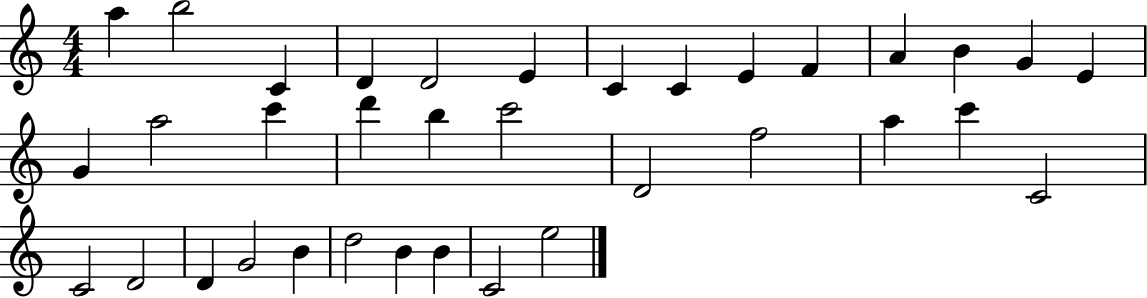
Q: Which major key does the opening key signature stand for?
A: C major